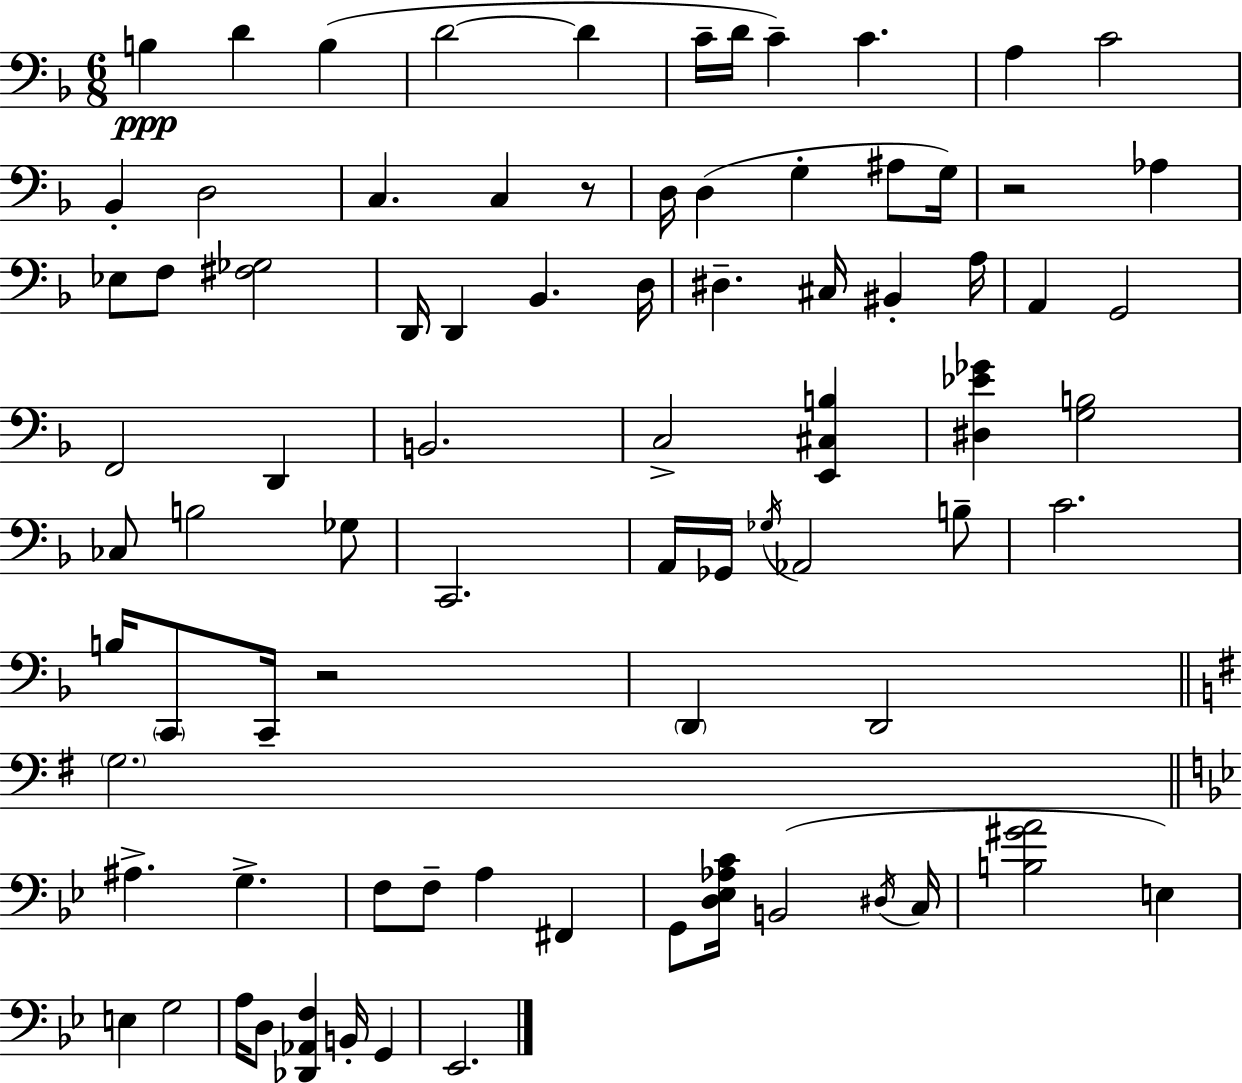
X:1
T:
M:6/8
L:1/8
K:F clef=bass
!ppp!=B,2 D2 (=B,2 | D4- D2 | !tenuto!C/2 D/2 !tenuto!C2) C3 | A,2 C4 |
.B,,2 D,4 | C,3 C,2 z | D,/2 (D,2 .G,2 ^A, G,/2) | z4 _A,2 |
_E, F, [^F,_G,]4 | D,,/2 D,,2 B,,3 D,/2 | !tenuto!^D,3 ^C,/2 .^B,,2 A,/2 | A,,2 G,,4 |
F,,4 D,,2 | =B,,6 | !accent!C,4 [E,,^C,=B,]2 | [^D,_E_G]2 [=G,=B,]4 |
_C, =B,4 _G, | C,,6 | A,,/2 _G,,/2 {/_G,/2} _A,,4 !tenuto!=B, | C6 |
=B,/2 C,, !tenuto!C,,/2 z4 | D,,2 D,,4 ||
K:Em clef=bass
G,6 ||
K:Bb clef=bass
!accent!^A,3 !accent!G,3 | F, !tenuto!F, A,2 ^F,,2 | G,, [D,E,_A,C]/2 (=B,,4 {/^D,/2} C,/2 | [=B,^GA]4 =E,2) |
=E,2 G,4 | A,/2 D, [_D,,_A,,F,]2 .=B,,/2 G,,2 | E,,6 |]